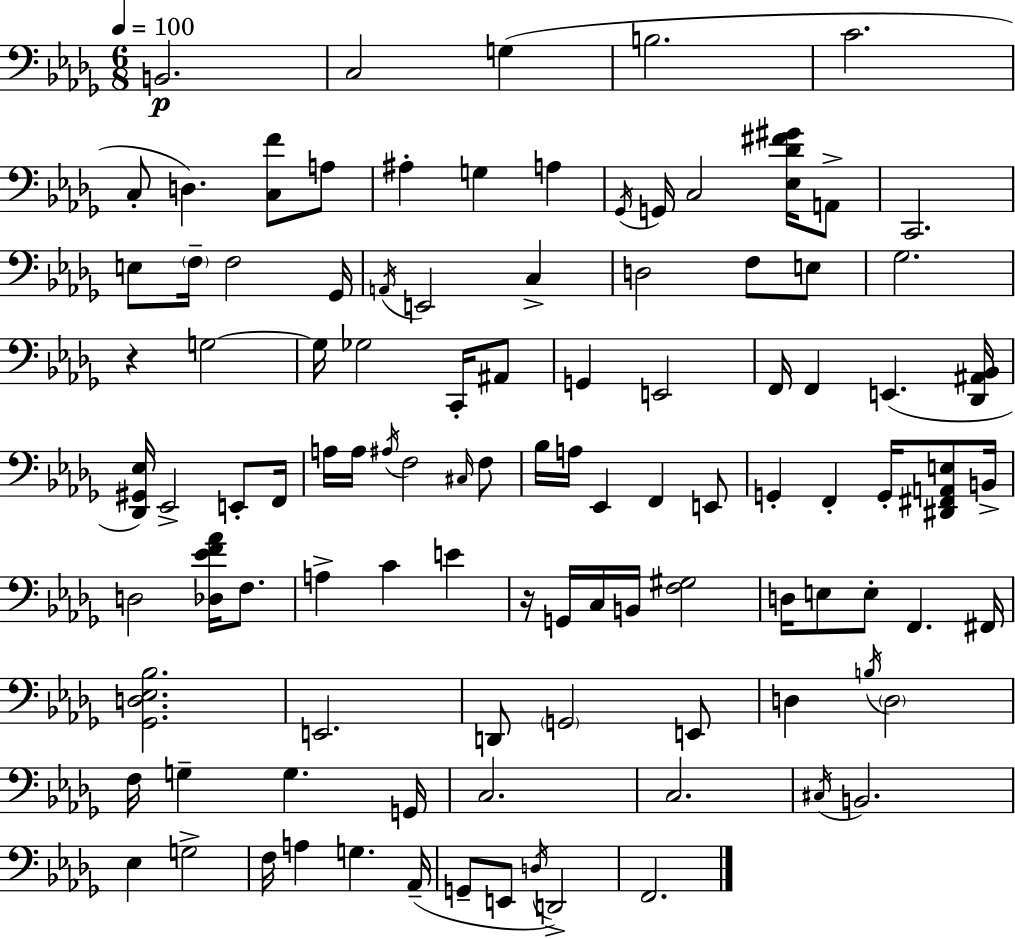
{
  \clef bass
  \numericTimeSignature
  \time 6/8
  \key bes \minor
  \tempo 4 = 100
  b,2.\p | c2 g4( | b2. | c'2. | \break c8-. d4.) <c f'>8 a8 | ais4-. g4 a4 | \acciaccatura { ges,16 } g,16 c2 <ees des' fis' gis'>16 a,8-> | c,2. | \break e8 \parenthesize f16-- f2 ges,16 | \acciaccatura { a,16 } e,2 c4-> | d2 f8 e8 | ges2. | \break r4 g2~ | g16 ges2 c,16-. ais,8 | g,4 e,2 | f,16 f,4 e,4.( <des, ais, bes,>16 | \break <des, gis, ees>16) ees,2-> e,8-. f,16 | a16 a16 \acciaccatura { ais16 } f2 \grace { cis16 } f8 | bes16 a16 ees,4 f,4 e,8 | g,4-. f,4-. g,16-. <dis, fis, a, e>8 b,16-> | \break d2 <des ees' f' aes'>16 f8. | a4-> c'4 e'4 | r16 g,16 c16 b,16 <f gis>2 | d16 e8 e8-. f,4. fis,16 | \break <ges, d ees bes>2. | e,2. | d,8 \parenthesize g,2 e,8 | d4 \acciaccatura { b16 } \parenthesize d2 | \break f16 g4-- g4. g,16 | c2. | c2. | \acciaccatura { cis16 } b,2. | \break ees4 g2-> | f16 a4 g4. aes,16--( | g,8-- e,8 \acciaccatura { d16 }) d,2-> | f,2. | \break \bar "|."
}